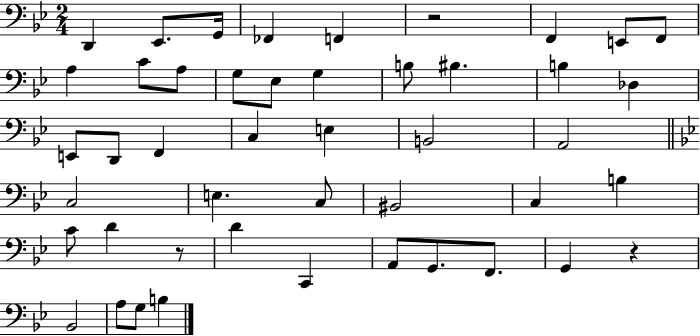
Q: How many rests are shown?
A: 3